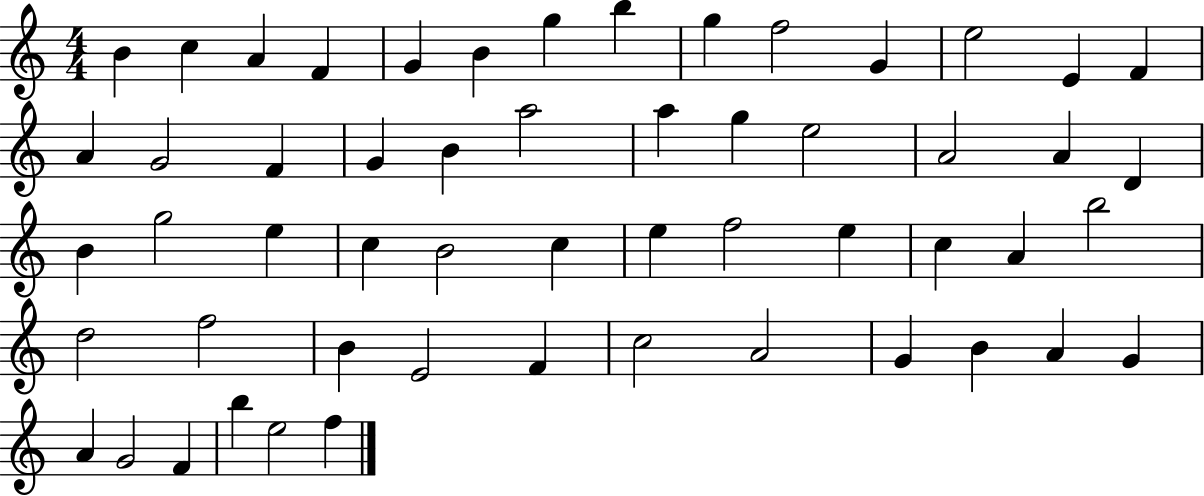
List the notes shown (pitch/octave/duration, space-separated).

B4/q C5/q A4/q F4/q G4/q B4/q G5/q B5/q G5/q F5/h G4/q E5/h E4/q F4/q A4/q G4/h F4/q G4/q B4/q A5/h A5/q G5/q E5/h A4/h A4/q D4/q B4/q G5/h E5/q C5/q B4/h C5/q E5/q F5/h E5/q C5/q A4/q B5/h D5/h F5/h B4/q E4/h F4/q C5/h A4/h G4/q B4/q A4/q G4/q A4/q G4/h F4/q B5/q E5/h F5/q